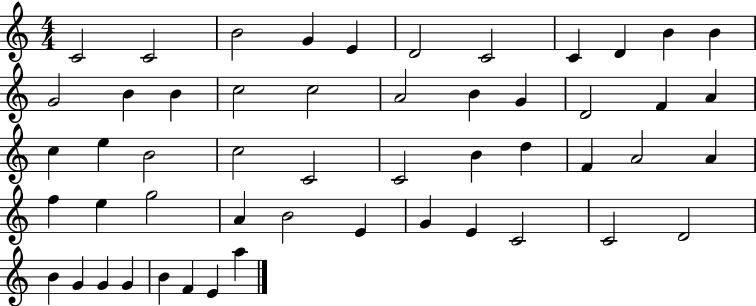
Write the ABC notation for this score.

X:1
T:
M:4/4
L:1/8
K:C
C4 C4 | B4 G2 E2 | D4 C4 | C2 D2 B2 B2 |
G4 B2 B2 | c4 c4 | A4 B2 G2 | D4 F2 A2 |
c2 e2 B4 | c4 C4 | C4 B2 d2 | F2 A4 A2 |
f2 e2 g4 | A2 B4 E2 | G2 E2 C4 | C4 D4 |
B2 G2 G2 G2 | B2 F2 E2 a2 |]